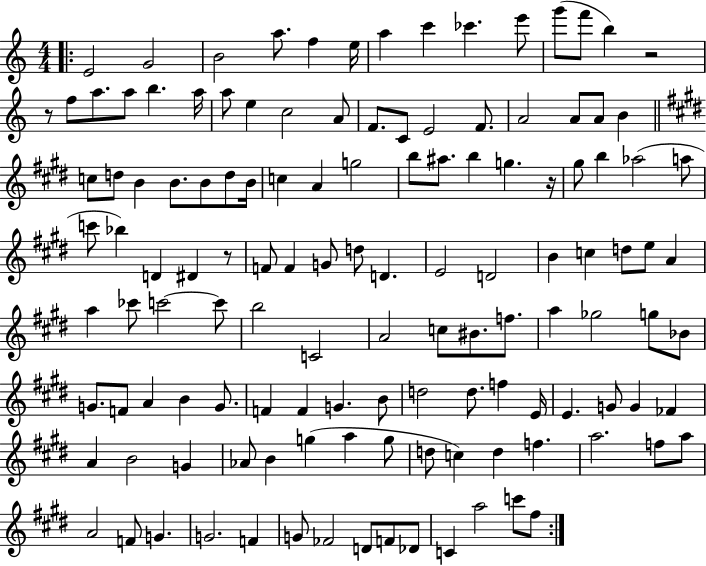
E4/h G4/h B4/h A5/e. F5/q E5/s A5/q C6/q Cb6/q. E6/e G6/e F6/e B5/q R/h R/e F5/e A5/e. A5/e B5/q. A5/s A5/e E5/q C5/h A4/e F4/e. C4/e E4/h F4/e. A4/h A4/e A4/e B4/q C5/e D5/e B4/q B4/e. B4/e D5/e B4/s C5/q A4/q G5/h B5/e A#5/e. B5/q G5/q. R/s G#5/e B5/q Ab5/h A5/e C6/e Bb5/q D4/q D#4/q R/e F4/e F4/q G4/e D5/e D4/q. E4/h D4/h B4/q C5/q D5/e E5/e A4/q A5/q Cb6/e C6/h C6/e B5/h C4/h A4/h C5/e B#4/e. F5/e. A5/q Gb5/h G5/e Bb4/e G4/e. F4/e A4/q B4/q G4/e. F4/q F4/q G4/q. B4/e D5/h D5/e. F5/q E4/s E4/q. G4/e G4/q Fb4/q A4/q B4/h G4/q Ab4/e B4/q G5/q A5/q G5/e D5/e C5/q D5/q F5/q. A5/h. F5/e A5/e A4/h F4/e G4/q. G4/h. F4/q G4/e Fb4/h D4/e F4/e Db4/e C4/q A5/h C6/e F#5/e